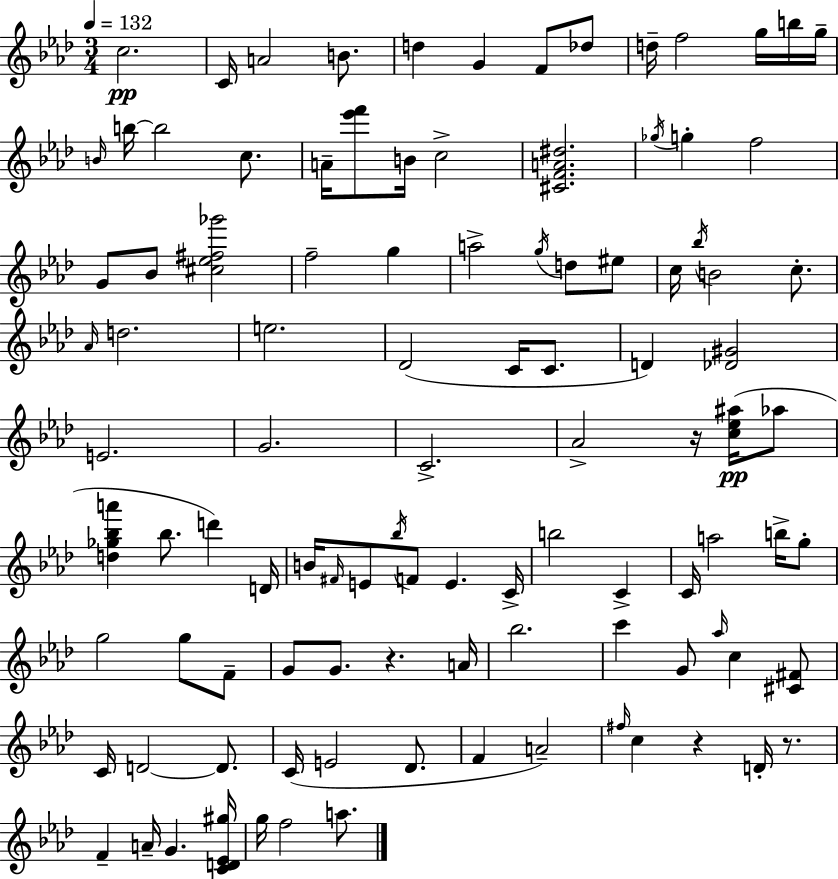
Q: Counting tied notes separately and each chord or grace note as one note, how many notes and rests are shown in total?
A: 103